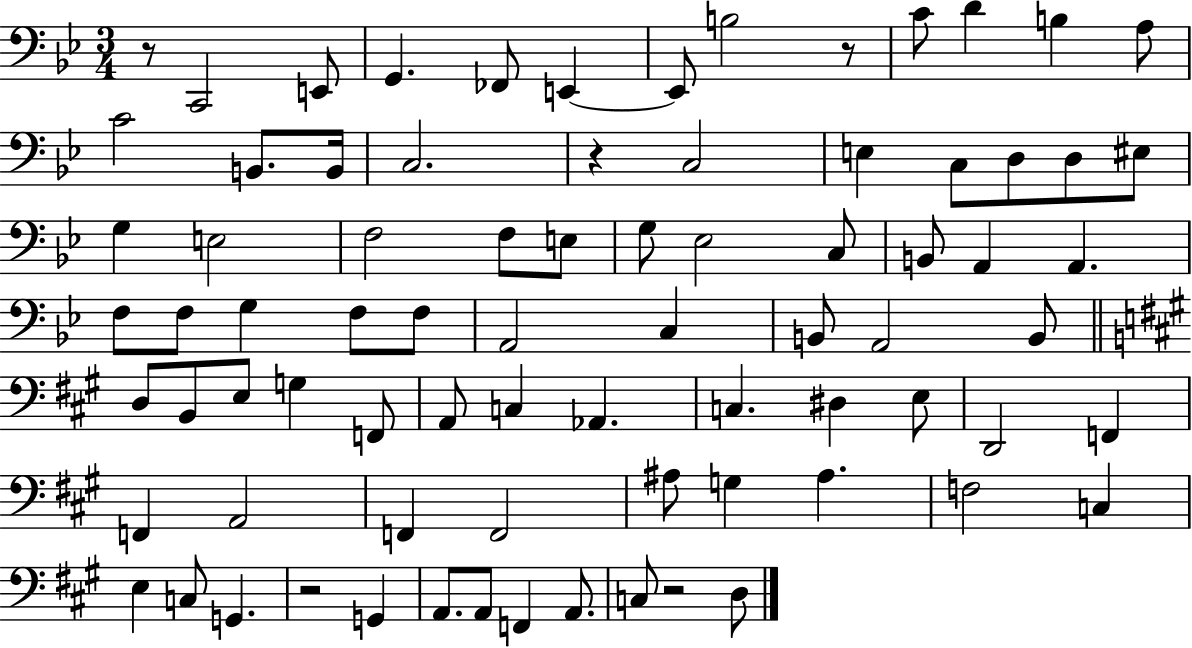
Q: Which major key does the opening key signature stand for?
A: Bb major